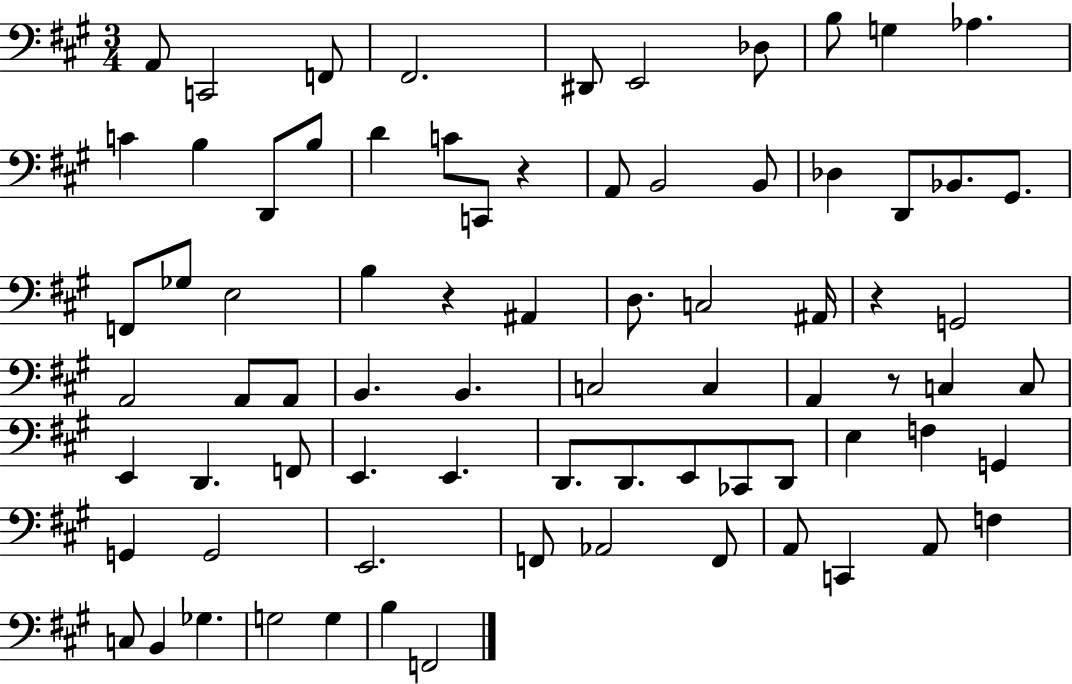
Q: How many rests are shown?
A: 4